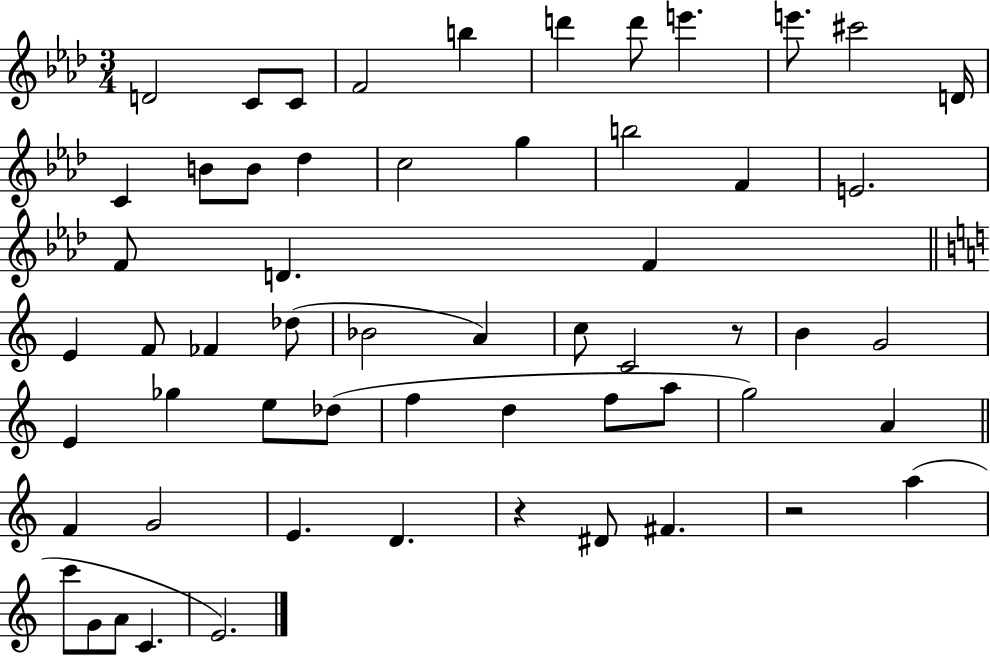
D4/h C4/e C4/e F4/h B5/q D6/q D6/e E6/q. E6/e. C#6/h D4/s C4/q B4/e B4/e Db5/q C5/h G5/q B5/h F4/q E4/h. F4/e D4/q. F4/q E4/q F4/e Fb4/q Db5/e Bb4/h A4/q C5/e C4/h R/e B4/q G4/h E4/q Gb5/q E5/e Db5/e F5/q D5/q F5/e A5/e G5/h A4/q F4/q G4/h E4/q. D4/q. R/q D#4/e F#4/q. R/h A5/q C6/e G4/e A4/e C4/q. E4/h.